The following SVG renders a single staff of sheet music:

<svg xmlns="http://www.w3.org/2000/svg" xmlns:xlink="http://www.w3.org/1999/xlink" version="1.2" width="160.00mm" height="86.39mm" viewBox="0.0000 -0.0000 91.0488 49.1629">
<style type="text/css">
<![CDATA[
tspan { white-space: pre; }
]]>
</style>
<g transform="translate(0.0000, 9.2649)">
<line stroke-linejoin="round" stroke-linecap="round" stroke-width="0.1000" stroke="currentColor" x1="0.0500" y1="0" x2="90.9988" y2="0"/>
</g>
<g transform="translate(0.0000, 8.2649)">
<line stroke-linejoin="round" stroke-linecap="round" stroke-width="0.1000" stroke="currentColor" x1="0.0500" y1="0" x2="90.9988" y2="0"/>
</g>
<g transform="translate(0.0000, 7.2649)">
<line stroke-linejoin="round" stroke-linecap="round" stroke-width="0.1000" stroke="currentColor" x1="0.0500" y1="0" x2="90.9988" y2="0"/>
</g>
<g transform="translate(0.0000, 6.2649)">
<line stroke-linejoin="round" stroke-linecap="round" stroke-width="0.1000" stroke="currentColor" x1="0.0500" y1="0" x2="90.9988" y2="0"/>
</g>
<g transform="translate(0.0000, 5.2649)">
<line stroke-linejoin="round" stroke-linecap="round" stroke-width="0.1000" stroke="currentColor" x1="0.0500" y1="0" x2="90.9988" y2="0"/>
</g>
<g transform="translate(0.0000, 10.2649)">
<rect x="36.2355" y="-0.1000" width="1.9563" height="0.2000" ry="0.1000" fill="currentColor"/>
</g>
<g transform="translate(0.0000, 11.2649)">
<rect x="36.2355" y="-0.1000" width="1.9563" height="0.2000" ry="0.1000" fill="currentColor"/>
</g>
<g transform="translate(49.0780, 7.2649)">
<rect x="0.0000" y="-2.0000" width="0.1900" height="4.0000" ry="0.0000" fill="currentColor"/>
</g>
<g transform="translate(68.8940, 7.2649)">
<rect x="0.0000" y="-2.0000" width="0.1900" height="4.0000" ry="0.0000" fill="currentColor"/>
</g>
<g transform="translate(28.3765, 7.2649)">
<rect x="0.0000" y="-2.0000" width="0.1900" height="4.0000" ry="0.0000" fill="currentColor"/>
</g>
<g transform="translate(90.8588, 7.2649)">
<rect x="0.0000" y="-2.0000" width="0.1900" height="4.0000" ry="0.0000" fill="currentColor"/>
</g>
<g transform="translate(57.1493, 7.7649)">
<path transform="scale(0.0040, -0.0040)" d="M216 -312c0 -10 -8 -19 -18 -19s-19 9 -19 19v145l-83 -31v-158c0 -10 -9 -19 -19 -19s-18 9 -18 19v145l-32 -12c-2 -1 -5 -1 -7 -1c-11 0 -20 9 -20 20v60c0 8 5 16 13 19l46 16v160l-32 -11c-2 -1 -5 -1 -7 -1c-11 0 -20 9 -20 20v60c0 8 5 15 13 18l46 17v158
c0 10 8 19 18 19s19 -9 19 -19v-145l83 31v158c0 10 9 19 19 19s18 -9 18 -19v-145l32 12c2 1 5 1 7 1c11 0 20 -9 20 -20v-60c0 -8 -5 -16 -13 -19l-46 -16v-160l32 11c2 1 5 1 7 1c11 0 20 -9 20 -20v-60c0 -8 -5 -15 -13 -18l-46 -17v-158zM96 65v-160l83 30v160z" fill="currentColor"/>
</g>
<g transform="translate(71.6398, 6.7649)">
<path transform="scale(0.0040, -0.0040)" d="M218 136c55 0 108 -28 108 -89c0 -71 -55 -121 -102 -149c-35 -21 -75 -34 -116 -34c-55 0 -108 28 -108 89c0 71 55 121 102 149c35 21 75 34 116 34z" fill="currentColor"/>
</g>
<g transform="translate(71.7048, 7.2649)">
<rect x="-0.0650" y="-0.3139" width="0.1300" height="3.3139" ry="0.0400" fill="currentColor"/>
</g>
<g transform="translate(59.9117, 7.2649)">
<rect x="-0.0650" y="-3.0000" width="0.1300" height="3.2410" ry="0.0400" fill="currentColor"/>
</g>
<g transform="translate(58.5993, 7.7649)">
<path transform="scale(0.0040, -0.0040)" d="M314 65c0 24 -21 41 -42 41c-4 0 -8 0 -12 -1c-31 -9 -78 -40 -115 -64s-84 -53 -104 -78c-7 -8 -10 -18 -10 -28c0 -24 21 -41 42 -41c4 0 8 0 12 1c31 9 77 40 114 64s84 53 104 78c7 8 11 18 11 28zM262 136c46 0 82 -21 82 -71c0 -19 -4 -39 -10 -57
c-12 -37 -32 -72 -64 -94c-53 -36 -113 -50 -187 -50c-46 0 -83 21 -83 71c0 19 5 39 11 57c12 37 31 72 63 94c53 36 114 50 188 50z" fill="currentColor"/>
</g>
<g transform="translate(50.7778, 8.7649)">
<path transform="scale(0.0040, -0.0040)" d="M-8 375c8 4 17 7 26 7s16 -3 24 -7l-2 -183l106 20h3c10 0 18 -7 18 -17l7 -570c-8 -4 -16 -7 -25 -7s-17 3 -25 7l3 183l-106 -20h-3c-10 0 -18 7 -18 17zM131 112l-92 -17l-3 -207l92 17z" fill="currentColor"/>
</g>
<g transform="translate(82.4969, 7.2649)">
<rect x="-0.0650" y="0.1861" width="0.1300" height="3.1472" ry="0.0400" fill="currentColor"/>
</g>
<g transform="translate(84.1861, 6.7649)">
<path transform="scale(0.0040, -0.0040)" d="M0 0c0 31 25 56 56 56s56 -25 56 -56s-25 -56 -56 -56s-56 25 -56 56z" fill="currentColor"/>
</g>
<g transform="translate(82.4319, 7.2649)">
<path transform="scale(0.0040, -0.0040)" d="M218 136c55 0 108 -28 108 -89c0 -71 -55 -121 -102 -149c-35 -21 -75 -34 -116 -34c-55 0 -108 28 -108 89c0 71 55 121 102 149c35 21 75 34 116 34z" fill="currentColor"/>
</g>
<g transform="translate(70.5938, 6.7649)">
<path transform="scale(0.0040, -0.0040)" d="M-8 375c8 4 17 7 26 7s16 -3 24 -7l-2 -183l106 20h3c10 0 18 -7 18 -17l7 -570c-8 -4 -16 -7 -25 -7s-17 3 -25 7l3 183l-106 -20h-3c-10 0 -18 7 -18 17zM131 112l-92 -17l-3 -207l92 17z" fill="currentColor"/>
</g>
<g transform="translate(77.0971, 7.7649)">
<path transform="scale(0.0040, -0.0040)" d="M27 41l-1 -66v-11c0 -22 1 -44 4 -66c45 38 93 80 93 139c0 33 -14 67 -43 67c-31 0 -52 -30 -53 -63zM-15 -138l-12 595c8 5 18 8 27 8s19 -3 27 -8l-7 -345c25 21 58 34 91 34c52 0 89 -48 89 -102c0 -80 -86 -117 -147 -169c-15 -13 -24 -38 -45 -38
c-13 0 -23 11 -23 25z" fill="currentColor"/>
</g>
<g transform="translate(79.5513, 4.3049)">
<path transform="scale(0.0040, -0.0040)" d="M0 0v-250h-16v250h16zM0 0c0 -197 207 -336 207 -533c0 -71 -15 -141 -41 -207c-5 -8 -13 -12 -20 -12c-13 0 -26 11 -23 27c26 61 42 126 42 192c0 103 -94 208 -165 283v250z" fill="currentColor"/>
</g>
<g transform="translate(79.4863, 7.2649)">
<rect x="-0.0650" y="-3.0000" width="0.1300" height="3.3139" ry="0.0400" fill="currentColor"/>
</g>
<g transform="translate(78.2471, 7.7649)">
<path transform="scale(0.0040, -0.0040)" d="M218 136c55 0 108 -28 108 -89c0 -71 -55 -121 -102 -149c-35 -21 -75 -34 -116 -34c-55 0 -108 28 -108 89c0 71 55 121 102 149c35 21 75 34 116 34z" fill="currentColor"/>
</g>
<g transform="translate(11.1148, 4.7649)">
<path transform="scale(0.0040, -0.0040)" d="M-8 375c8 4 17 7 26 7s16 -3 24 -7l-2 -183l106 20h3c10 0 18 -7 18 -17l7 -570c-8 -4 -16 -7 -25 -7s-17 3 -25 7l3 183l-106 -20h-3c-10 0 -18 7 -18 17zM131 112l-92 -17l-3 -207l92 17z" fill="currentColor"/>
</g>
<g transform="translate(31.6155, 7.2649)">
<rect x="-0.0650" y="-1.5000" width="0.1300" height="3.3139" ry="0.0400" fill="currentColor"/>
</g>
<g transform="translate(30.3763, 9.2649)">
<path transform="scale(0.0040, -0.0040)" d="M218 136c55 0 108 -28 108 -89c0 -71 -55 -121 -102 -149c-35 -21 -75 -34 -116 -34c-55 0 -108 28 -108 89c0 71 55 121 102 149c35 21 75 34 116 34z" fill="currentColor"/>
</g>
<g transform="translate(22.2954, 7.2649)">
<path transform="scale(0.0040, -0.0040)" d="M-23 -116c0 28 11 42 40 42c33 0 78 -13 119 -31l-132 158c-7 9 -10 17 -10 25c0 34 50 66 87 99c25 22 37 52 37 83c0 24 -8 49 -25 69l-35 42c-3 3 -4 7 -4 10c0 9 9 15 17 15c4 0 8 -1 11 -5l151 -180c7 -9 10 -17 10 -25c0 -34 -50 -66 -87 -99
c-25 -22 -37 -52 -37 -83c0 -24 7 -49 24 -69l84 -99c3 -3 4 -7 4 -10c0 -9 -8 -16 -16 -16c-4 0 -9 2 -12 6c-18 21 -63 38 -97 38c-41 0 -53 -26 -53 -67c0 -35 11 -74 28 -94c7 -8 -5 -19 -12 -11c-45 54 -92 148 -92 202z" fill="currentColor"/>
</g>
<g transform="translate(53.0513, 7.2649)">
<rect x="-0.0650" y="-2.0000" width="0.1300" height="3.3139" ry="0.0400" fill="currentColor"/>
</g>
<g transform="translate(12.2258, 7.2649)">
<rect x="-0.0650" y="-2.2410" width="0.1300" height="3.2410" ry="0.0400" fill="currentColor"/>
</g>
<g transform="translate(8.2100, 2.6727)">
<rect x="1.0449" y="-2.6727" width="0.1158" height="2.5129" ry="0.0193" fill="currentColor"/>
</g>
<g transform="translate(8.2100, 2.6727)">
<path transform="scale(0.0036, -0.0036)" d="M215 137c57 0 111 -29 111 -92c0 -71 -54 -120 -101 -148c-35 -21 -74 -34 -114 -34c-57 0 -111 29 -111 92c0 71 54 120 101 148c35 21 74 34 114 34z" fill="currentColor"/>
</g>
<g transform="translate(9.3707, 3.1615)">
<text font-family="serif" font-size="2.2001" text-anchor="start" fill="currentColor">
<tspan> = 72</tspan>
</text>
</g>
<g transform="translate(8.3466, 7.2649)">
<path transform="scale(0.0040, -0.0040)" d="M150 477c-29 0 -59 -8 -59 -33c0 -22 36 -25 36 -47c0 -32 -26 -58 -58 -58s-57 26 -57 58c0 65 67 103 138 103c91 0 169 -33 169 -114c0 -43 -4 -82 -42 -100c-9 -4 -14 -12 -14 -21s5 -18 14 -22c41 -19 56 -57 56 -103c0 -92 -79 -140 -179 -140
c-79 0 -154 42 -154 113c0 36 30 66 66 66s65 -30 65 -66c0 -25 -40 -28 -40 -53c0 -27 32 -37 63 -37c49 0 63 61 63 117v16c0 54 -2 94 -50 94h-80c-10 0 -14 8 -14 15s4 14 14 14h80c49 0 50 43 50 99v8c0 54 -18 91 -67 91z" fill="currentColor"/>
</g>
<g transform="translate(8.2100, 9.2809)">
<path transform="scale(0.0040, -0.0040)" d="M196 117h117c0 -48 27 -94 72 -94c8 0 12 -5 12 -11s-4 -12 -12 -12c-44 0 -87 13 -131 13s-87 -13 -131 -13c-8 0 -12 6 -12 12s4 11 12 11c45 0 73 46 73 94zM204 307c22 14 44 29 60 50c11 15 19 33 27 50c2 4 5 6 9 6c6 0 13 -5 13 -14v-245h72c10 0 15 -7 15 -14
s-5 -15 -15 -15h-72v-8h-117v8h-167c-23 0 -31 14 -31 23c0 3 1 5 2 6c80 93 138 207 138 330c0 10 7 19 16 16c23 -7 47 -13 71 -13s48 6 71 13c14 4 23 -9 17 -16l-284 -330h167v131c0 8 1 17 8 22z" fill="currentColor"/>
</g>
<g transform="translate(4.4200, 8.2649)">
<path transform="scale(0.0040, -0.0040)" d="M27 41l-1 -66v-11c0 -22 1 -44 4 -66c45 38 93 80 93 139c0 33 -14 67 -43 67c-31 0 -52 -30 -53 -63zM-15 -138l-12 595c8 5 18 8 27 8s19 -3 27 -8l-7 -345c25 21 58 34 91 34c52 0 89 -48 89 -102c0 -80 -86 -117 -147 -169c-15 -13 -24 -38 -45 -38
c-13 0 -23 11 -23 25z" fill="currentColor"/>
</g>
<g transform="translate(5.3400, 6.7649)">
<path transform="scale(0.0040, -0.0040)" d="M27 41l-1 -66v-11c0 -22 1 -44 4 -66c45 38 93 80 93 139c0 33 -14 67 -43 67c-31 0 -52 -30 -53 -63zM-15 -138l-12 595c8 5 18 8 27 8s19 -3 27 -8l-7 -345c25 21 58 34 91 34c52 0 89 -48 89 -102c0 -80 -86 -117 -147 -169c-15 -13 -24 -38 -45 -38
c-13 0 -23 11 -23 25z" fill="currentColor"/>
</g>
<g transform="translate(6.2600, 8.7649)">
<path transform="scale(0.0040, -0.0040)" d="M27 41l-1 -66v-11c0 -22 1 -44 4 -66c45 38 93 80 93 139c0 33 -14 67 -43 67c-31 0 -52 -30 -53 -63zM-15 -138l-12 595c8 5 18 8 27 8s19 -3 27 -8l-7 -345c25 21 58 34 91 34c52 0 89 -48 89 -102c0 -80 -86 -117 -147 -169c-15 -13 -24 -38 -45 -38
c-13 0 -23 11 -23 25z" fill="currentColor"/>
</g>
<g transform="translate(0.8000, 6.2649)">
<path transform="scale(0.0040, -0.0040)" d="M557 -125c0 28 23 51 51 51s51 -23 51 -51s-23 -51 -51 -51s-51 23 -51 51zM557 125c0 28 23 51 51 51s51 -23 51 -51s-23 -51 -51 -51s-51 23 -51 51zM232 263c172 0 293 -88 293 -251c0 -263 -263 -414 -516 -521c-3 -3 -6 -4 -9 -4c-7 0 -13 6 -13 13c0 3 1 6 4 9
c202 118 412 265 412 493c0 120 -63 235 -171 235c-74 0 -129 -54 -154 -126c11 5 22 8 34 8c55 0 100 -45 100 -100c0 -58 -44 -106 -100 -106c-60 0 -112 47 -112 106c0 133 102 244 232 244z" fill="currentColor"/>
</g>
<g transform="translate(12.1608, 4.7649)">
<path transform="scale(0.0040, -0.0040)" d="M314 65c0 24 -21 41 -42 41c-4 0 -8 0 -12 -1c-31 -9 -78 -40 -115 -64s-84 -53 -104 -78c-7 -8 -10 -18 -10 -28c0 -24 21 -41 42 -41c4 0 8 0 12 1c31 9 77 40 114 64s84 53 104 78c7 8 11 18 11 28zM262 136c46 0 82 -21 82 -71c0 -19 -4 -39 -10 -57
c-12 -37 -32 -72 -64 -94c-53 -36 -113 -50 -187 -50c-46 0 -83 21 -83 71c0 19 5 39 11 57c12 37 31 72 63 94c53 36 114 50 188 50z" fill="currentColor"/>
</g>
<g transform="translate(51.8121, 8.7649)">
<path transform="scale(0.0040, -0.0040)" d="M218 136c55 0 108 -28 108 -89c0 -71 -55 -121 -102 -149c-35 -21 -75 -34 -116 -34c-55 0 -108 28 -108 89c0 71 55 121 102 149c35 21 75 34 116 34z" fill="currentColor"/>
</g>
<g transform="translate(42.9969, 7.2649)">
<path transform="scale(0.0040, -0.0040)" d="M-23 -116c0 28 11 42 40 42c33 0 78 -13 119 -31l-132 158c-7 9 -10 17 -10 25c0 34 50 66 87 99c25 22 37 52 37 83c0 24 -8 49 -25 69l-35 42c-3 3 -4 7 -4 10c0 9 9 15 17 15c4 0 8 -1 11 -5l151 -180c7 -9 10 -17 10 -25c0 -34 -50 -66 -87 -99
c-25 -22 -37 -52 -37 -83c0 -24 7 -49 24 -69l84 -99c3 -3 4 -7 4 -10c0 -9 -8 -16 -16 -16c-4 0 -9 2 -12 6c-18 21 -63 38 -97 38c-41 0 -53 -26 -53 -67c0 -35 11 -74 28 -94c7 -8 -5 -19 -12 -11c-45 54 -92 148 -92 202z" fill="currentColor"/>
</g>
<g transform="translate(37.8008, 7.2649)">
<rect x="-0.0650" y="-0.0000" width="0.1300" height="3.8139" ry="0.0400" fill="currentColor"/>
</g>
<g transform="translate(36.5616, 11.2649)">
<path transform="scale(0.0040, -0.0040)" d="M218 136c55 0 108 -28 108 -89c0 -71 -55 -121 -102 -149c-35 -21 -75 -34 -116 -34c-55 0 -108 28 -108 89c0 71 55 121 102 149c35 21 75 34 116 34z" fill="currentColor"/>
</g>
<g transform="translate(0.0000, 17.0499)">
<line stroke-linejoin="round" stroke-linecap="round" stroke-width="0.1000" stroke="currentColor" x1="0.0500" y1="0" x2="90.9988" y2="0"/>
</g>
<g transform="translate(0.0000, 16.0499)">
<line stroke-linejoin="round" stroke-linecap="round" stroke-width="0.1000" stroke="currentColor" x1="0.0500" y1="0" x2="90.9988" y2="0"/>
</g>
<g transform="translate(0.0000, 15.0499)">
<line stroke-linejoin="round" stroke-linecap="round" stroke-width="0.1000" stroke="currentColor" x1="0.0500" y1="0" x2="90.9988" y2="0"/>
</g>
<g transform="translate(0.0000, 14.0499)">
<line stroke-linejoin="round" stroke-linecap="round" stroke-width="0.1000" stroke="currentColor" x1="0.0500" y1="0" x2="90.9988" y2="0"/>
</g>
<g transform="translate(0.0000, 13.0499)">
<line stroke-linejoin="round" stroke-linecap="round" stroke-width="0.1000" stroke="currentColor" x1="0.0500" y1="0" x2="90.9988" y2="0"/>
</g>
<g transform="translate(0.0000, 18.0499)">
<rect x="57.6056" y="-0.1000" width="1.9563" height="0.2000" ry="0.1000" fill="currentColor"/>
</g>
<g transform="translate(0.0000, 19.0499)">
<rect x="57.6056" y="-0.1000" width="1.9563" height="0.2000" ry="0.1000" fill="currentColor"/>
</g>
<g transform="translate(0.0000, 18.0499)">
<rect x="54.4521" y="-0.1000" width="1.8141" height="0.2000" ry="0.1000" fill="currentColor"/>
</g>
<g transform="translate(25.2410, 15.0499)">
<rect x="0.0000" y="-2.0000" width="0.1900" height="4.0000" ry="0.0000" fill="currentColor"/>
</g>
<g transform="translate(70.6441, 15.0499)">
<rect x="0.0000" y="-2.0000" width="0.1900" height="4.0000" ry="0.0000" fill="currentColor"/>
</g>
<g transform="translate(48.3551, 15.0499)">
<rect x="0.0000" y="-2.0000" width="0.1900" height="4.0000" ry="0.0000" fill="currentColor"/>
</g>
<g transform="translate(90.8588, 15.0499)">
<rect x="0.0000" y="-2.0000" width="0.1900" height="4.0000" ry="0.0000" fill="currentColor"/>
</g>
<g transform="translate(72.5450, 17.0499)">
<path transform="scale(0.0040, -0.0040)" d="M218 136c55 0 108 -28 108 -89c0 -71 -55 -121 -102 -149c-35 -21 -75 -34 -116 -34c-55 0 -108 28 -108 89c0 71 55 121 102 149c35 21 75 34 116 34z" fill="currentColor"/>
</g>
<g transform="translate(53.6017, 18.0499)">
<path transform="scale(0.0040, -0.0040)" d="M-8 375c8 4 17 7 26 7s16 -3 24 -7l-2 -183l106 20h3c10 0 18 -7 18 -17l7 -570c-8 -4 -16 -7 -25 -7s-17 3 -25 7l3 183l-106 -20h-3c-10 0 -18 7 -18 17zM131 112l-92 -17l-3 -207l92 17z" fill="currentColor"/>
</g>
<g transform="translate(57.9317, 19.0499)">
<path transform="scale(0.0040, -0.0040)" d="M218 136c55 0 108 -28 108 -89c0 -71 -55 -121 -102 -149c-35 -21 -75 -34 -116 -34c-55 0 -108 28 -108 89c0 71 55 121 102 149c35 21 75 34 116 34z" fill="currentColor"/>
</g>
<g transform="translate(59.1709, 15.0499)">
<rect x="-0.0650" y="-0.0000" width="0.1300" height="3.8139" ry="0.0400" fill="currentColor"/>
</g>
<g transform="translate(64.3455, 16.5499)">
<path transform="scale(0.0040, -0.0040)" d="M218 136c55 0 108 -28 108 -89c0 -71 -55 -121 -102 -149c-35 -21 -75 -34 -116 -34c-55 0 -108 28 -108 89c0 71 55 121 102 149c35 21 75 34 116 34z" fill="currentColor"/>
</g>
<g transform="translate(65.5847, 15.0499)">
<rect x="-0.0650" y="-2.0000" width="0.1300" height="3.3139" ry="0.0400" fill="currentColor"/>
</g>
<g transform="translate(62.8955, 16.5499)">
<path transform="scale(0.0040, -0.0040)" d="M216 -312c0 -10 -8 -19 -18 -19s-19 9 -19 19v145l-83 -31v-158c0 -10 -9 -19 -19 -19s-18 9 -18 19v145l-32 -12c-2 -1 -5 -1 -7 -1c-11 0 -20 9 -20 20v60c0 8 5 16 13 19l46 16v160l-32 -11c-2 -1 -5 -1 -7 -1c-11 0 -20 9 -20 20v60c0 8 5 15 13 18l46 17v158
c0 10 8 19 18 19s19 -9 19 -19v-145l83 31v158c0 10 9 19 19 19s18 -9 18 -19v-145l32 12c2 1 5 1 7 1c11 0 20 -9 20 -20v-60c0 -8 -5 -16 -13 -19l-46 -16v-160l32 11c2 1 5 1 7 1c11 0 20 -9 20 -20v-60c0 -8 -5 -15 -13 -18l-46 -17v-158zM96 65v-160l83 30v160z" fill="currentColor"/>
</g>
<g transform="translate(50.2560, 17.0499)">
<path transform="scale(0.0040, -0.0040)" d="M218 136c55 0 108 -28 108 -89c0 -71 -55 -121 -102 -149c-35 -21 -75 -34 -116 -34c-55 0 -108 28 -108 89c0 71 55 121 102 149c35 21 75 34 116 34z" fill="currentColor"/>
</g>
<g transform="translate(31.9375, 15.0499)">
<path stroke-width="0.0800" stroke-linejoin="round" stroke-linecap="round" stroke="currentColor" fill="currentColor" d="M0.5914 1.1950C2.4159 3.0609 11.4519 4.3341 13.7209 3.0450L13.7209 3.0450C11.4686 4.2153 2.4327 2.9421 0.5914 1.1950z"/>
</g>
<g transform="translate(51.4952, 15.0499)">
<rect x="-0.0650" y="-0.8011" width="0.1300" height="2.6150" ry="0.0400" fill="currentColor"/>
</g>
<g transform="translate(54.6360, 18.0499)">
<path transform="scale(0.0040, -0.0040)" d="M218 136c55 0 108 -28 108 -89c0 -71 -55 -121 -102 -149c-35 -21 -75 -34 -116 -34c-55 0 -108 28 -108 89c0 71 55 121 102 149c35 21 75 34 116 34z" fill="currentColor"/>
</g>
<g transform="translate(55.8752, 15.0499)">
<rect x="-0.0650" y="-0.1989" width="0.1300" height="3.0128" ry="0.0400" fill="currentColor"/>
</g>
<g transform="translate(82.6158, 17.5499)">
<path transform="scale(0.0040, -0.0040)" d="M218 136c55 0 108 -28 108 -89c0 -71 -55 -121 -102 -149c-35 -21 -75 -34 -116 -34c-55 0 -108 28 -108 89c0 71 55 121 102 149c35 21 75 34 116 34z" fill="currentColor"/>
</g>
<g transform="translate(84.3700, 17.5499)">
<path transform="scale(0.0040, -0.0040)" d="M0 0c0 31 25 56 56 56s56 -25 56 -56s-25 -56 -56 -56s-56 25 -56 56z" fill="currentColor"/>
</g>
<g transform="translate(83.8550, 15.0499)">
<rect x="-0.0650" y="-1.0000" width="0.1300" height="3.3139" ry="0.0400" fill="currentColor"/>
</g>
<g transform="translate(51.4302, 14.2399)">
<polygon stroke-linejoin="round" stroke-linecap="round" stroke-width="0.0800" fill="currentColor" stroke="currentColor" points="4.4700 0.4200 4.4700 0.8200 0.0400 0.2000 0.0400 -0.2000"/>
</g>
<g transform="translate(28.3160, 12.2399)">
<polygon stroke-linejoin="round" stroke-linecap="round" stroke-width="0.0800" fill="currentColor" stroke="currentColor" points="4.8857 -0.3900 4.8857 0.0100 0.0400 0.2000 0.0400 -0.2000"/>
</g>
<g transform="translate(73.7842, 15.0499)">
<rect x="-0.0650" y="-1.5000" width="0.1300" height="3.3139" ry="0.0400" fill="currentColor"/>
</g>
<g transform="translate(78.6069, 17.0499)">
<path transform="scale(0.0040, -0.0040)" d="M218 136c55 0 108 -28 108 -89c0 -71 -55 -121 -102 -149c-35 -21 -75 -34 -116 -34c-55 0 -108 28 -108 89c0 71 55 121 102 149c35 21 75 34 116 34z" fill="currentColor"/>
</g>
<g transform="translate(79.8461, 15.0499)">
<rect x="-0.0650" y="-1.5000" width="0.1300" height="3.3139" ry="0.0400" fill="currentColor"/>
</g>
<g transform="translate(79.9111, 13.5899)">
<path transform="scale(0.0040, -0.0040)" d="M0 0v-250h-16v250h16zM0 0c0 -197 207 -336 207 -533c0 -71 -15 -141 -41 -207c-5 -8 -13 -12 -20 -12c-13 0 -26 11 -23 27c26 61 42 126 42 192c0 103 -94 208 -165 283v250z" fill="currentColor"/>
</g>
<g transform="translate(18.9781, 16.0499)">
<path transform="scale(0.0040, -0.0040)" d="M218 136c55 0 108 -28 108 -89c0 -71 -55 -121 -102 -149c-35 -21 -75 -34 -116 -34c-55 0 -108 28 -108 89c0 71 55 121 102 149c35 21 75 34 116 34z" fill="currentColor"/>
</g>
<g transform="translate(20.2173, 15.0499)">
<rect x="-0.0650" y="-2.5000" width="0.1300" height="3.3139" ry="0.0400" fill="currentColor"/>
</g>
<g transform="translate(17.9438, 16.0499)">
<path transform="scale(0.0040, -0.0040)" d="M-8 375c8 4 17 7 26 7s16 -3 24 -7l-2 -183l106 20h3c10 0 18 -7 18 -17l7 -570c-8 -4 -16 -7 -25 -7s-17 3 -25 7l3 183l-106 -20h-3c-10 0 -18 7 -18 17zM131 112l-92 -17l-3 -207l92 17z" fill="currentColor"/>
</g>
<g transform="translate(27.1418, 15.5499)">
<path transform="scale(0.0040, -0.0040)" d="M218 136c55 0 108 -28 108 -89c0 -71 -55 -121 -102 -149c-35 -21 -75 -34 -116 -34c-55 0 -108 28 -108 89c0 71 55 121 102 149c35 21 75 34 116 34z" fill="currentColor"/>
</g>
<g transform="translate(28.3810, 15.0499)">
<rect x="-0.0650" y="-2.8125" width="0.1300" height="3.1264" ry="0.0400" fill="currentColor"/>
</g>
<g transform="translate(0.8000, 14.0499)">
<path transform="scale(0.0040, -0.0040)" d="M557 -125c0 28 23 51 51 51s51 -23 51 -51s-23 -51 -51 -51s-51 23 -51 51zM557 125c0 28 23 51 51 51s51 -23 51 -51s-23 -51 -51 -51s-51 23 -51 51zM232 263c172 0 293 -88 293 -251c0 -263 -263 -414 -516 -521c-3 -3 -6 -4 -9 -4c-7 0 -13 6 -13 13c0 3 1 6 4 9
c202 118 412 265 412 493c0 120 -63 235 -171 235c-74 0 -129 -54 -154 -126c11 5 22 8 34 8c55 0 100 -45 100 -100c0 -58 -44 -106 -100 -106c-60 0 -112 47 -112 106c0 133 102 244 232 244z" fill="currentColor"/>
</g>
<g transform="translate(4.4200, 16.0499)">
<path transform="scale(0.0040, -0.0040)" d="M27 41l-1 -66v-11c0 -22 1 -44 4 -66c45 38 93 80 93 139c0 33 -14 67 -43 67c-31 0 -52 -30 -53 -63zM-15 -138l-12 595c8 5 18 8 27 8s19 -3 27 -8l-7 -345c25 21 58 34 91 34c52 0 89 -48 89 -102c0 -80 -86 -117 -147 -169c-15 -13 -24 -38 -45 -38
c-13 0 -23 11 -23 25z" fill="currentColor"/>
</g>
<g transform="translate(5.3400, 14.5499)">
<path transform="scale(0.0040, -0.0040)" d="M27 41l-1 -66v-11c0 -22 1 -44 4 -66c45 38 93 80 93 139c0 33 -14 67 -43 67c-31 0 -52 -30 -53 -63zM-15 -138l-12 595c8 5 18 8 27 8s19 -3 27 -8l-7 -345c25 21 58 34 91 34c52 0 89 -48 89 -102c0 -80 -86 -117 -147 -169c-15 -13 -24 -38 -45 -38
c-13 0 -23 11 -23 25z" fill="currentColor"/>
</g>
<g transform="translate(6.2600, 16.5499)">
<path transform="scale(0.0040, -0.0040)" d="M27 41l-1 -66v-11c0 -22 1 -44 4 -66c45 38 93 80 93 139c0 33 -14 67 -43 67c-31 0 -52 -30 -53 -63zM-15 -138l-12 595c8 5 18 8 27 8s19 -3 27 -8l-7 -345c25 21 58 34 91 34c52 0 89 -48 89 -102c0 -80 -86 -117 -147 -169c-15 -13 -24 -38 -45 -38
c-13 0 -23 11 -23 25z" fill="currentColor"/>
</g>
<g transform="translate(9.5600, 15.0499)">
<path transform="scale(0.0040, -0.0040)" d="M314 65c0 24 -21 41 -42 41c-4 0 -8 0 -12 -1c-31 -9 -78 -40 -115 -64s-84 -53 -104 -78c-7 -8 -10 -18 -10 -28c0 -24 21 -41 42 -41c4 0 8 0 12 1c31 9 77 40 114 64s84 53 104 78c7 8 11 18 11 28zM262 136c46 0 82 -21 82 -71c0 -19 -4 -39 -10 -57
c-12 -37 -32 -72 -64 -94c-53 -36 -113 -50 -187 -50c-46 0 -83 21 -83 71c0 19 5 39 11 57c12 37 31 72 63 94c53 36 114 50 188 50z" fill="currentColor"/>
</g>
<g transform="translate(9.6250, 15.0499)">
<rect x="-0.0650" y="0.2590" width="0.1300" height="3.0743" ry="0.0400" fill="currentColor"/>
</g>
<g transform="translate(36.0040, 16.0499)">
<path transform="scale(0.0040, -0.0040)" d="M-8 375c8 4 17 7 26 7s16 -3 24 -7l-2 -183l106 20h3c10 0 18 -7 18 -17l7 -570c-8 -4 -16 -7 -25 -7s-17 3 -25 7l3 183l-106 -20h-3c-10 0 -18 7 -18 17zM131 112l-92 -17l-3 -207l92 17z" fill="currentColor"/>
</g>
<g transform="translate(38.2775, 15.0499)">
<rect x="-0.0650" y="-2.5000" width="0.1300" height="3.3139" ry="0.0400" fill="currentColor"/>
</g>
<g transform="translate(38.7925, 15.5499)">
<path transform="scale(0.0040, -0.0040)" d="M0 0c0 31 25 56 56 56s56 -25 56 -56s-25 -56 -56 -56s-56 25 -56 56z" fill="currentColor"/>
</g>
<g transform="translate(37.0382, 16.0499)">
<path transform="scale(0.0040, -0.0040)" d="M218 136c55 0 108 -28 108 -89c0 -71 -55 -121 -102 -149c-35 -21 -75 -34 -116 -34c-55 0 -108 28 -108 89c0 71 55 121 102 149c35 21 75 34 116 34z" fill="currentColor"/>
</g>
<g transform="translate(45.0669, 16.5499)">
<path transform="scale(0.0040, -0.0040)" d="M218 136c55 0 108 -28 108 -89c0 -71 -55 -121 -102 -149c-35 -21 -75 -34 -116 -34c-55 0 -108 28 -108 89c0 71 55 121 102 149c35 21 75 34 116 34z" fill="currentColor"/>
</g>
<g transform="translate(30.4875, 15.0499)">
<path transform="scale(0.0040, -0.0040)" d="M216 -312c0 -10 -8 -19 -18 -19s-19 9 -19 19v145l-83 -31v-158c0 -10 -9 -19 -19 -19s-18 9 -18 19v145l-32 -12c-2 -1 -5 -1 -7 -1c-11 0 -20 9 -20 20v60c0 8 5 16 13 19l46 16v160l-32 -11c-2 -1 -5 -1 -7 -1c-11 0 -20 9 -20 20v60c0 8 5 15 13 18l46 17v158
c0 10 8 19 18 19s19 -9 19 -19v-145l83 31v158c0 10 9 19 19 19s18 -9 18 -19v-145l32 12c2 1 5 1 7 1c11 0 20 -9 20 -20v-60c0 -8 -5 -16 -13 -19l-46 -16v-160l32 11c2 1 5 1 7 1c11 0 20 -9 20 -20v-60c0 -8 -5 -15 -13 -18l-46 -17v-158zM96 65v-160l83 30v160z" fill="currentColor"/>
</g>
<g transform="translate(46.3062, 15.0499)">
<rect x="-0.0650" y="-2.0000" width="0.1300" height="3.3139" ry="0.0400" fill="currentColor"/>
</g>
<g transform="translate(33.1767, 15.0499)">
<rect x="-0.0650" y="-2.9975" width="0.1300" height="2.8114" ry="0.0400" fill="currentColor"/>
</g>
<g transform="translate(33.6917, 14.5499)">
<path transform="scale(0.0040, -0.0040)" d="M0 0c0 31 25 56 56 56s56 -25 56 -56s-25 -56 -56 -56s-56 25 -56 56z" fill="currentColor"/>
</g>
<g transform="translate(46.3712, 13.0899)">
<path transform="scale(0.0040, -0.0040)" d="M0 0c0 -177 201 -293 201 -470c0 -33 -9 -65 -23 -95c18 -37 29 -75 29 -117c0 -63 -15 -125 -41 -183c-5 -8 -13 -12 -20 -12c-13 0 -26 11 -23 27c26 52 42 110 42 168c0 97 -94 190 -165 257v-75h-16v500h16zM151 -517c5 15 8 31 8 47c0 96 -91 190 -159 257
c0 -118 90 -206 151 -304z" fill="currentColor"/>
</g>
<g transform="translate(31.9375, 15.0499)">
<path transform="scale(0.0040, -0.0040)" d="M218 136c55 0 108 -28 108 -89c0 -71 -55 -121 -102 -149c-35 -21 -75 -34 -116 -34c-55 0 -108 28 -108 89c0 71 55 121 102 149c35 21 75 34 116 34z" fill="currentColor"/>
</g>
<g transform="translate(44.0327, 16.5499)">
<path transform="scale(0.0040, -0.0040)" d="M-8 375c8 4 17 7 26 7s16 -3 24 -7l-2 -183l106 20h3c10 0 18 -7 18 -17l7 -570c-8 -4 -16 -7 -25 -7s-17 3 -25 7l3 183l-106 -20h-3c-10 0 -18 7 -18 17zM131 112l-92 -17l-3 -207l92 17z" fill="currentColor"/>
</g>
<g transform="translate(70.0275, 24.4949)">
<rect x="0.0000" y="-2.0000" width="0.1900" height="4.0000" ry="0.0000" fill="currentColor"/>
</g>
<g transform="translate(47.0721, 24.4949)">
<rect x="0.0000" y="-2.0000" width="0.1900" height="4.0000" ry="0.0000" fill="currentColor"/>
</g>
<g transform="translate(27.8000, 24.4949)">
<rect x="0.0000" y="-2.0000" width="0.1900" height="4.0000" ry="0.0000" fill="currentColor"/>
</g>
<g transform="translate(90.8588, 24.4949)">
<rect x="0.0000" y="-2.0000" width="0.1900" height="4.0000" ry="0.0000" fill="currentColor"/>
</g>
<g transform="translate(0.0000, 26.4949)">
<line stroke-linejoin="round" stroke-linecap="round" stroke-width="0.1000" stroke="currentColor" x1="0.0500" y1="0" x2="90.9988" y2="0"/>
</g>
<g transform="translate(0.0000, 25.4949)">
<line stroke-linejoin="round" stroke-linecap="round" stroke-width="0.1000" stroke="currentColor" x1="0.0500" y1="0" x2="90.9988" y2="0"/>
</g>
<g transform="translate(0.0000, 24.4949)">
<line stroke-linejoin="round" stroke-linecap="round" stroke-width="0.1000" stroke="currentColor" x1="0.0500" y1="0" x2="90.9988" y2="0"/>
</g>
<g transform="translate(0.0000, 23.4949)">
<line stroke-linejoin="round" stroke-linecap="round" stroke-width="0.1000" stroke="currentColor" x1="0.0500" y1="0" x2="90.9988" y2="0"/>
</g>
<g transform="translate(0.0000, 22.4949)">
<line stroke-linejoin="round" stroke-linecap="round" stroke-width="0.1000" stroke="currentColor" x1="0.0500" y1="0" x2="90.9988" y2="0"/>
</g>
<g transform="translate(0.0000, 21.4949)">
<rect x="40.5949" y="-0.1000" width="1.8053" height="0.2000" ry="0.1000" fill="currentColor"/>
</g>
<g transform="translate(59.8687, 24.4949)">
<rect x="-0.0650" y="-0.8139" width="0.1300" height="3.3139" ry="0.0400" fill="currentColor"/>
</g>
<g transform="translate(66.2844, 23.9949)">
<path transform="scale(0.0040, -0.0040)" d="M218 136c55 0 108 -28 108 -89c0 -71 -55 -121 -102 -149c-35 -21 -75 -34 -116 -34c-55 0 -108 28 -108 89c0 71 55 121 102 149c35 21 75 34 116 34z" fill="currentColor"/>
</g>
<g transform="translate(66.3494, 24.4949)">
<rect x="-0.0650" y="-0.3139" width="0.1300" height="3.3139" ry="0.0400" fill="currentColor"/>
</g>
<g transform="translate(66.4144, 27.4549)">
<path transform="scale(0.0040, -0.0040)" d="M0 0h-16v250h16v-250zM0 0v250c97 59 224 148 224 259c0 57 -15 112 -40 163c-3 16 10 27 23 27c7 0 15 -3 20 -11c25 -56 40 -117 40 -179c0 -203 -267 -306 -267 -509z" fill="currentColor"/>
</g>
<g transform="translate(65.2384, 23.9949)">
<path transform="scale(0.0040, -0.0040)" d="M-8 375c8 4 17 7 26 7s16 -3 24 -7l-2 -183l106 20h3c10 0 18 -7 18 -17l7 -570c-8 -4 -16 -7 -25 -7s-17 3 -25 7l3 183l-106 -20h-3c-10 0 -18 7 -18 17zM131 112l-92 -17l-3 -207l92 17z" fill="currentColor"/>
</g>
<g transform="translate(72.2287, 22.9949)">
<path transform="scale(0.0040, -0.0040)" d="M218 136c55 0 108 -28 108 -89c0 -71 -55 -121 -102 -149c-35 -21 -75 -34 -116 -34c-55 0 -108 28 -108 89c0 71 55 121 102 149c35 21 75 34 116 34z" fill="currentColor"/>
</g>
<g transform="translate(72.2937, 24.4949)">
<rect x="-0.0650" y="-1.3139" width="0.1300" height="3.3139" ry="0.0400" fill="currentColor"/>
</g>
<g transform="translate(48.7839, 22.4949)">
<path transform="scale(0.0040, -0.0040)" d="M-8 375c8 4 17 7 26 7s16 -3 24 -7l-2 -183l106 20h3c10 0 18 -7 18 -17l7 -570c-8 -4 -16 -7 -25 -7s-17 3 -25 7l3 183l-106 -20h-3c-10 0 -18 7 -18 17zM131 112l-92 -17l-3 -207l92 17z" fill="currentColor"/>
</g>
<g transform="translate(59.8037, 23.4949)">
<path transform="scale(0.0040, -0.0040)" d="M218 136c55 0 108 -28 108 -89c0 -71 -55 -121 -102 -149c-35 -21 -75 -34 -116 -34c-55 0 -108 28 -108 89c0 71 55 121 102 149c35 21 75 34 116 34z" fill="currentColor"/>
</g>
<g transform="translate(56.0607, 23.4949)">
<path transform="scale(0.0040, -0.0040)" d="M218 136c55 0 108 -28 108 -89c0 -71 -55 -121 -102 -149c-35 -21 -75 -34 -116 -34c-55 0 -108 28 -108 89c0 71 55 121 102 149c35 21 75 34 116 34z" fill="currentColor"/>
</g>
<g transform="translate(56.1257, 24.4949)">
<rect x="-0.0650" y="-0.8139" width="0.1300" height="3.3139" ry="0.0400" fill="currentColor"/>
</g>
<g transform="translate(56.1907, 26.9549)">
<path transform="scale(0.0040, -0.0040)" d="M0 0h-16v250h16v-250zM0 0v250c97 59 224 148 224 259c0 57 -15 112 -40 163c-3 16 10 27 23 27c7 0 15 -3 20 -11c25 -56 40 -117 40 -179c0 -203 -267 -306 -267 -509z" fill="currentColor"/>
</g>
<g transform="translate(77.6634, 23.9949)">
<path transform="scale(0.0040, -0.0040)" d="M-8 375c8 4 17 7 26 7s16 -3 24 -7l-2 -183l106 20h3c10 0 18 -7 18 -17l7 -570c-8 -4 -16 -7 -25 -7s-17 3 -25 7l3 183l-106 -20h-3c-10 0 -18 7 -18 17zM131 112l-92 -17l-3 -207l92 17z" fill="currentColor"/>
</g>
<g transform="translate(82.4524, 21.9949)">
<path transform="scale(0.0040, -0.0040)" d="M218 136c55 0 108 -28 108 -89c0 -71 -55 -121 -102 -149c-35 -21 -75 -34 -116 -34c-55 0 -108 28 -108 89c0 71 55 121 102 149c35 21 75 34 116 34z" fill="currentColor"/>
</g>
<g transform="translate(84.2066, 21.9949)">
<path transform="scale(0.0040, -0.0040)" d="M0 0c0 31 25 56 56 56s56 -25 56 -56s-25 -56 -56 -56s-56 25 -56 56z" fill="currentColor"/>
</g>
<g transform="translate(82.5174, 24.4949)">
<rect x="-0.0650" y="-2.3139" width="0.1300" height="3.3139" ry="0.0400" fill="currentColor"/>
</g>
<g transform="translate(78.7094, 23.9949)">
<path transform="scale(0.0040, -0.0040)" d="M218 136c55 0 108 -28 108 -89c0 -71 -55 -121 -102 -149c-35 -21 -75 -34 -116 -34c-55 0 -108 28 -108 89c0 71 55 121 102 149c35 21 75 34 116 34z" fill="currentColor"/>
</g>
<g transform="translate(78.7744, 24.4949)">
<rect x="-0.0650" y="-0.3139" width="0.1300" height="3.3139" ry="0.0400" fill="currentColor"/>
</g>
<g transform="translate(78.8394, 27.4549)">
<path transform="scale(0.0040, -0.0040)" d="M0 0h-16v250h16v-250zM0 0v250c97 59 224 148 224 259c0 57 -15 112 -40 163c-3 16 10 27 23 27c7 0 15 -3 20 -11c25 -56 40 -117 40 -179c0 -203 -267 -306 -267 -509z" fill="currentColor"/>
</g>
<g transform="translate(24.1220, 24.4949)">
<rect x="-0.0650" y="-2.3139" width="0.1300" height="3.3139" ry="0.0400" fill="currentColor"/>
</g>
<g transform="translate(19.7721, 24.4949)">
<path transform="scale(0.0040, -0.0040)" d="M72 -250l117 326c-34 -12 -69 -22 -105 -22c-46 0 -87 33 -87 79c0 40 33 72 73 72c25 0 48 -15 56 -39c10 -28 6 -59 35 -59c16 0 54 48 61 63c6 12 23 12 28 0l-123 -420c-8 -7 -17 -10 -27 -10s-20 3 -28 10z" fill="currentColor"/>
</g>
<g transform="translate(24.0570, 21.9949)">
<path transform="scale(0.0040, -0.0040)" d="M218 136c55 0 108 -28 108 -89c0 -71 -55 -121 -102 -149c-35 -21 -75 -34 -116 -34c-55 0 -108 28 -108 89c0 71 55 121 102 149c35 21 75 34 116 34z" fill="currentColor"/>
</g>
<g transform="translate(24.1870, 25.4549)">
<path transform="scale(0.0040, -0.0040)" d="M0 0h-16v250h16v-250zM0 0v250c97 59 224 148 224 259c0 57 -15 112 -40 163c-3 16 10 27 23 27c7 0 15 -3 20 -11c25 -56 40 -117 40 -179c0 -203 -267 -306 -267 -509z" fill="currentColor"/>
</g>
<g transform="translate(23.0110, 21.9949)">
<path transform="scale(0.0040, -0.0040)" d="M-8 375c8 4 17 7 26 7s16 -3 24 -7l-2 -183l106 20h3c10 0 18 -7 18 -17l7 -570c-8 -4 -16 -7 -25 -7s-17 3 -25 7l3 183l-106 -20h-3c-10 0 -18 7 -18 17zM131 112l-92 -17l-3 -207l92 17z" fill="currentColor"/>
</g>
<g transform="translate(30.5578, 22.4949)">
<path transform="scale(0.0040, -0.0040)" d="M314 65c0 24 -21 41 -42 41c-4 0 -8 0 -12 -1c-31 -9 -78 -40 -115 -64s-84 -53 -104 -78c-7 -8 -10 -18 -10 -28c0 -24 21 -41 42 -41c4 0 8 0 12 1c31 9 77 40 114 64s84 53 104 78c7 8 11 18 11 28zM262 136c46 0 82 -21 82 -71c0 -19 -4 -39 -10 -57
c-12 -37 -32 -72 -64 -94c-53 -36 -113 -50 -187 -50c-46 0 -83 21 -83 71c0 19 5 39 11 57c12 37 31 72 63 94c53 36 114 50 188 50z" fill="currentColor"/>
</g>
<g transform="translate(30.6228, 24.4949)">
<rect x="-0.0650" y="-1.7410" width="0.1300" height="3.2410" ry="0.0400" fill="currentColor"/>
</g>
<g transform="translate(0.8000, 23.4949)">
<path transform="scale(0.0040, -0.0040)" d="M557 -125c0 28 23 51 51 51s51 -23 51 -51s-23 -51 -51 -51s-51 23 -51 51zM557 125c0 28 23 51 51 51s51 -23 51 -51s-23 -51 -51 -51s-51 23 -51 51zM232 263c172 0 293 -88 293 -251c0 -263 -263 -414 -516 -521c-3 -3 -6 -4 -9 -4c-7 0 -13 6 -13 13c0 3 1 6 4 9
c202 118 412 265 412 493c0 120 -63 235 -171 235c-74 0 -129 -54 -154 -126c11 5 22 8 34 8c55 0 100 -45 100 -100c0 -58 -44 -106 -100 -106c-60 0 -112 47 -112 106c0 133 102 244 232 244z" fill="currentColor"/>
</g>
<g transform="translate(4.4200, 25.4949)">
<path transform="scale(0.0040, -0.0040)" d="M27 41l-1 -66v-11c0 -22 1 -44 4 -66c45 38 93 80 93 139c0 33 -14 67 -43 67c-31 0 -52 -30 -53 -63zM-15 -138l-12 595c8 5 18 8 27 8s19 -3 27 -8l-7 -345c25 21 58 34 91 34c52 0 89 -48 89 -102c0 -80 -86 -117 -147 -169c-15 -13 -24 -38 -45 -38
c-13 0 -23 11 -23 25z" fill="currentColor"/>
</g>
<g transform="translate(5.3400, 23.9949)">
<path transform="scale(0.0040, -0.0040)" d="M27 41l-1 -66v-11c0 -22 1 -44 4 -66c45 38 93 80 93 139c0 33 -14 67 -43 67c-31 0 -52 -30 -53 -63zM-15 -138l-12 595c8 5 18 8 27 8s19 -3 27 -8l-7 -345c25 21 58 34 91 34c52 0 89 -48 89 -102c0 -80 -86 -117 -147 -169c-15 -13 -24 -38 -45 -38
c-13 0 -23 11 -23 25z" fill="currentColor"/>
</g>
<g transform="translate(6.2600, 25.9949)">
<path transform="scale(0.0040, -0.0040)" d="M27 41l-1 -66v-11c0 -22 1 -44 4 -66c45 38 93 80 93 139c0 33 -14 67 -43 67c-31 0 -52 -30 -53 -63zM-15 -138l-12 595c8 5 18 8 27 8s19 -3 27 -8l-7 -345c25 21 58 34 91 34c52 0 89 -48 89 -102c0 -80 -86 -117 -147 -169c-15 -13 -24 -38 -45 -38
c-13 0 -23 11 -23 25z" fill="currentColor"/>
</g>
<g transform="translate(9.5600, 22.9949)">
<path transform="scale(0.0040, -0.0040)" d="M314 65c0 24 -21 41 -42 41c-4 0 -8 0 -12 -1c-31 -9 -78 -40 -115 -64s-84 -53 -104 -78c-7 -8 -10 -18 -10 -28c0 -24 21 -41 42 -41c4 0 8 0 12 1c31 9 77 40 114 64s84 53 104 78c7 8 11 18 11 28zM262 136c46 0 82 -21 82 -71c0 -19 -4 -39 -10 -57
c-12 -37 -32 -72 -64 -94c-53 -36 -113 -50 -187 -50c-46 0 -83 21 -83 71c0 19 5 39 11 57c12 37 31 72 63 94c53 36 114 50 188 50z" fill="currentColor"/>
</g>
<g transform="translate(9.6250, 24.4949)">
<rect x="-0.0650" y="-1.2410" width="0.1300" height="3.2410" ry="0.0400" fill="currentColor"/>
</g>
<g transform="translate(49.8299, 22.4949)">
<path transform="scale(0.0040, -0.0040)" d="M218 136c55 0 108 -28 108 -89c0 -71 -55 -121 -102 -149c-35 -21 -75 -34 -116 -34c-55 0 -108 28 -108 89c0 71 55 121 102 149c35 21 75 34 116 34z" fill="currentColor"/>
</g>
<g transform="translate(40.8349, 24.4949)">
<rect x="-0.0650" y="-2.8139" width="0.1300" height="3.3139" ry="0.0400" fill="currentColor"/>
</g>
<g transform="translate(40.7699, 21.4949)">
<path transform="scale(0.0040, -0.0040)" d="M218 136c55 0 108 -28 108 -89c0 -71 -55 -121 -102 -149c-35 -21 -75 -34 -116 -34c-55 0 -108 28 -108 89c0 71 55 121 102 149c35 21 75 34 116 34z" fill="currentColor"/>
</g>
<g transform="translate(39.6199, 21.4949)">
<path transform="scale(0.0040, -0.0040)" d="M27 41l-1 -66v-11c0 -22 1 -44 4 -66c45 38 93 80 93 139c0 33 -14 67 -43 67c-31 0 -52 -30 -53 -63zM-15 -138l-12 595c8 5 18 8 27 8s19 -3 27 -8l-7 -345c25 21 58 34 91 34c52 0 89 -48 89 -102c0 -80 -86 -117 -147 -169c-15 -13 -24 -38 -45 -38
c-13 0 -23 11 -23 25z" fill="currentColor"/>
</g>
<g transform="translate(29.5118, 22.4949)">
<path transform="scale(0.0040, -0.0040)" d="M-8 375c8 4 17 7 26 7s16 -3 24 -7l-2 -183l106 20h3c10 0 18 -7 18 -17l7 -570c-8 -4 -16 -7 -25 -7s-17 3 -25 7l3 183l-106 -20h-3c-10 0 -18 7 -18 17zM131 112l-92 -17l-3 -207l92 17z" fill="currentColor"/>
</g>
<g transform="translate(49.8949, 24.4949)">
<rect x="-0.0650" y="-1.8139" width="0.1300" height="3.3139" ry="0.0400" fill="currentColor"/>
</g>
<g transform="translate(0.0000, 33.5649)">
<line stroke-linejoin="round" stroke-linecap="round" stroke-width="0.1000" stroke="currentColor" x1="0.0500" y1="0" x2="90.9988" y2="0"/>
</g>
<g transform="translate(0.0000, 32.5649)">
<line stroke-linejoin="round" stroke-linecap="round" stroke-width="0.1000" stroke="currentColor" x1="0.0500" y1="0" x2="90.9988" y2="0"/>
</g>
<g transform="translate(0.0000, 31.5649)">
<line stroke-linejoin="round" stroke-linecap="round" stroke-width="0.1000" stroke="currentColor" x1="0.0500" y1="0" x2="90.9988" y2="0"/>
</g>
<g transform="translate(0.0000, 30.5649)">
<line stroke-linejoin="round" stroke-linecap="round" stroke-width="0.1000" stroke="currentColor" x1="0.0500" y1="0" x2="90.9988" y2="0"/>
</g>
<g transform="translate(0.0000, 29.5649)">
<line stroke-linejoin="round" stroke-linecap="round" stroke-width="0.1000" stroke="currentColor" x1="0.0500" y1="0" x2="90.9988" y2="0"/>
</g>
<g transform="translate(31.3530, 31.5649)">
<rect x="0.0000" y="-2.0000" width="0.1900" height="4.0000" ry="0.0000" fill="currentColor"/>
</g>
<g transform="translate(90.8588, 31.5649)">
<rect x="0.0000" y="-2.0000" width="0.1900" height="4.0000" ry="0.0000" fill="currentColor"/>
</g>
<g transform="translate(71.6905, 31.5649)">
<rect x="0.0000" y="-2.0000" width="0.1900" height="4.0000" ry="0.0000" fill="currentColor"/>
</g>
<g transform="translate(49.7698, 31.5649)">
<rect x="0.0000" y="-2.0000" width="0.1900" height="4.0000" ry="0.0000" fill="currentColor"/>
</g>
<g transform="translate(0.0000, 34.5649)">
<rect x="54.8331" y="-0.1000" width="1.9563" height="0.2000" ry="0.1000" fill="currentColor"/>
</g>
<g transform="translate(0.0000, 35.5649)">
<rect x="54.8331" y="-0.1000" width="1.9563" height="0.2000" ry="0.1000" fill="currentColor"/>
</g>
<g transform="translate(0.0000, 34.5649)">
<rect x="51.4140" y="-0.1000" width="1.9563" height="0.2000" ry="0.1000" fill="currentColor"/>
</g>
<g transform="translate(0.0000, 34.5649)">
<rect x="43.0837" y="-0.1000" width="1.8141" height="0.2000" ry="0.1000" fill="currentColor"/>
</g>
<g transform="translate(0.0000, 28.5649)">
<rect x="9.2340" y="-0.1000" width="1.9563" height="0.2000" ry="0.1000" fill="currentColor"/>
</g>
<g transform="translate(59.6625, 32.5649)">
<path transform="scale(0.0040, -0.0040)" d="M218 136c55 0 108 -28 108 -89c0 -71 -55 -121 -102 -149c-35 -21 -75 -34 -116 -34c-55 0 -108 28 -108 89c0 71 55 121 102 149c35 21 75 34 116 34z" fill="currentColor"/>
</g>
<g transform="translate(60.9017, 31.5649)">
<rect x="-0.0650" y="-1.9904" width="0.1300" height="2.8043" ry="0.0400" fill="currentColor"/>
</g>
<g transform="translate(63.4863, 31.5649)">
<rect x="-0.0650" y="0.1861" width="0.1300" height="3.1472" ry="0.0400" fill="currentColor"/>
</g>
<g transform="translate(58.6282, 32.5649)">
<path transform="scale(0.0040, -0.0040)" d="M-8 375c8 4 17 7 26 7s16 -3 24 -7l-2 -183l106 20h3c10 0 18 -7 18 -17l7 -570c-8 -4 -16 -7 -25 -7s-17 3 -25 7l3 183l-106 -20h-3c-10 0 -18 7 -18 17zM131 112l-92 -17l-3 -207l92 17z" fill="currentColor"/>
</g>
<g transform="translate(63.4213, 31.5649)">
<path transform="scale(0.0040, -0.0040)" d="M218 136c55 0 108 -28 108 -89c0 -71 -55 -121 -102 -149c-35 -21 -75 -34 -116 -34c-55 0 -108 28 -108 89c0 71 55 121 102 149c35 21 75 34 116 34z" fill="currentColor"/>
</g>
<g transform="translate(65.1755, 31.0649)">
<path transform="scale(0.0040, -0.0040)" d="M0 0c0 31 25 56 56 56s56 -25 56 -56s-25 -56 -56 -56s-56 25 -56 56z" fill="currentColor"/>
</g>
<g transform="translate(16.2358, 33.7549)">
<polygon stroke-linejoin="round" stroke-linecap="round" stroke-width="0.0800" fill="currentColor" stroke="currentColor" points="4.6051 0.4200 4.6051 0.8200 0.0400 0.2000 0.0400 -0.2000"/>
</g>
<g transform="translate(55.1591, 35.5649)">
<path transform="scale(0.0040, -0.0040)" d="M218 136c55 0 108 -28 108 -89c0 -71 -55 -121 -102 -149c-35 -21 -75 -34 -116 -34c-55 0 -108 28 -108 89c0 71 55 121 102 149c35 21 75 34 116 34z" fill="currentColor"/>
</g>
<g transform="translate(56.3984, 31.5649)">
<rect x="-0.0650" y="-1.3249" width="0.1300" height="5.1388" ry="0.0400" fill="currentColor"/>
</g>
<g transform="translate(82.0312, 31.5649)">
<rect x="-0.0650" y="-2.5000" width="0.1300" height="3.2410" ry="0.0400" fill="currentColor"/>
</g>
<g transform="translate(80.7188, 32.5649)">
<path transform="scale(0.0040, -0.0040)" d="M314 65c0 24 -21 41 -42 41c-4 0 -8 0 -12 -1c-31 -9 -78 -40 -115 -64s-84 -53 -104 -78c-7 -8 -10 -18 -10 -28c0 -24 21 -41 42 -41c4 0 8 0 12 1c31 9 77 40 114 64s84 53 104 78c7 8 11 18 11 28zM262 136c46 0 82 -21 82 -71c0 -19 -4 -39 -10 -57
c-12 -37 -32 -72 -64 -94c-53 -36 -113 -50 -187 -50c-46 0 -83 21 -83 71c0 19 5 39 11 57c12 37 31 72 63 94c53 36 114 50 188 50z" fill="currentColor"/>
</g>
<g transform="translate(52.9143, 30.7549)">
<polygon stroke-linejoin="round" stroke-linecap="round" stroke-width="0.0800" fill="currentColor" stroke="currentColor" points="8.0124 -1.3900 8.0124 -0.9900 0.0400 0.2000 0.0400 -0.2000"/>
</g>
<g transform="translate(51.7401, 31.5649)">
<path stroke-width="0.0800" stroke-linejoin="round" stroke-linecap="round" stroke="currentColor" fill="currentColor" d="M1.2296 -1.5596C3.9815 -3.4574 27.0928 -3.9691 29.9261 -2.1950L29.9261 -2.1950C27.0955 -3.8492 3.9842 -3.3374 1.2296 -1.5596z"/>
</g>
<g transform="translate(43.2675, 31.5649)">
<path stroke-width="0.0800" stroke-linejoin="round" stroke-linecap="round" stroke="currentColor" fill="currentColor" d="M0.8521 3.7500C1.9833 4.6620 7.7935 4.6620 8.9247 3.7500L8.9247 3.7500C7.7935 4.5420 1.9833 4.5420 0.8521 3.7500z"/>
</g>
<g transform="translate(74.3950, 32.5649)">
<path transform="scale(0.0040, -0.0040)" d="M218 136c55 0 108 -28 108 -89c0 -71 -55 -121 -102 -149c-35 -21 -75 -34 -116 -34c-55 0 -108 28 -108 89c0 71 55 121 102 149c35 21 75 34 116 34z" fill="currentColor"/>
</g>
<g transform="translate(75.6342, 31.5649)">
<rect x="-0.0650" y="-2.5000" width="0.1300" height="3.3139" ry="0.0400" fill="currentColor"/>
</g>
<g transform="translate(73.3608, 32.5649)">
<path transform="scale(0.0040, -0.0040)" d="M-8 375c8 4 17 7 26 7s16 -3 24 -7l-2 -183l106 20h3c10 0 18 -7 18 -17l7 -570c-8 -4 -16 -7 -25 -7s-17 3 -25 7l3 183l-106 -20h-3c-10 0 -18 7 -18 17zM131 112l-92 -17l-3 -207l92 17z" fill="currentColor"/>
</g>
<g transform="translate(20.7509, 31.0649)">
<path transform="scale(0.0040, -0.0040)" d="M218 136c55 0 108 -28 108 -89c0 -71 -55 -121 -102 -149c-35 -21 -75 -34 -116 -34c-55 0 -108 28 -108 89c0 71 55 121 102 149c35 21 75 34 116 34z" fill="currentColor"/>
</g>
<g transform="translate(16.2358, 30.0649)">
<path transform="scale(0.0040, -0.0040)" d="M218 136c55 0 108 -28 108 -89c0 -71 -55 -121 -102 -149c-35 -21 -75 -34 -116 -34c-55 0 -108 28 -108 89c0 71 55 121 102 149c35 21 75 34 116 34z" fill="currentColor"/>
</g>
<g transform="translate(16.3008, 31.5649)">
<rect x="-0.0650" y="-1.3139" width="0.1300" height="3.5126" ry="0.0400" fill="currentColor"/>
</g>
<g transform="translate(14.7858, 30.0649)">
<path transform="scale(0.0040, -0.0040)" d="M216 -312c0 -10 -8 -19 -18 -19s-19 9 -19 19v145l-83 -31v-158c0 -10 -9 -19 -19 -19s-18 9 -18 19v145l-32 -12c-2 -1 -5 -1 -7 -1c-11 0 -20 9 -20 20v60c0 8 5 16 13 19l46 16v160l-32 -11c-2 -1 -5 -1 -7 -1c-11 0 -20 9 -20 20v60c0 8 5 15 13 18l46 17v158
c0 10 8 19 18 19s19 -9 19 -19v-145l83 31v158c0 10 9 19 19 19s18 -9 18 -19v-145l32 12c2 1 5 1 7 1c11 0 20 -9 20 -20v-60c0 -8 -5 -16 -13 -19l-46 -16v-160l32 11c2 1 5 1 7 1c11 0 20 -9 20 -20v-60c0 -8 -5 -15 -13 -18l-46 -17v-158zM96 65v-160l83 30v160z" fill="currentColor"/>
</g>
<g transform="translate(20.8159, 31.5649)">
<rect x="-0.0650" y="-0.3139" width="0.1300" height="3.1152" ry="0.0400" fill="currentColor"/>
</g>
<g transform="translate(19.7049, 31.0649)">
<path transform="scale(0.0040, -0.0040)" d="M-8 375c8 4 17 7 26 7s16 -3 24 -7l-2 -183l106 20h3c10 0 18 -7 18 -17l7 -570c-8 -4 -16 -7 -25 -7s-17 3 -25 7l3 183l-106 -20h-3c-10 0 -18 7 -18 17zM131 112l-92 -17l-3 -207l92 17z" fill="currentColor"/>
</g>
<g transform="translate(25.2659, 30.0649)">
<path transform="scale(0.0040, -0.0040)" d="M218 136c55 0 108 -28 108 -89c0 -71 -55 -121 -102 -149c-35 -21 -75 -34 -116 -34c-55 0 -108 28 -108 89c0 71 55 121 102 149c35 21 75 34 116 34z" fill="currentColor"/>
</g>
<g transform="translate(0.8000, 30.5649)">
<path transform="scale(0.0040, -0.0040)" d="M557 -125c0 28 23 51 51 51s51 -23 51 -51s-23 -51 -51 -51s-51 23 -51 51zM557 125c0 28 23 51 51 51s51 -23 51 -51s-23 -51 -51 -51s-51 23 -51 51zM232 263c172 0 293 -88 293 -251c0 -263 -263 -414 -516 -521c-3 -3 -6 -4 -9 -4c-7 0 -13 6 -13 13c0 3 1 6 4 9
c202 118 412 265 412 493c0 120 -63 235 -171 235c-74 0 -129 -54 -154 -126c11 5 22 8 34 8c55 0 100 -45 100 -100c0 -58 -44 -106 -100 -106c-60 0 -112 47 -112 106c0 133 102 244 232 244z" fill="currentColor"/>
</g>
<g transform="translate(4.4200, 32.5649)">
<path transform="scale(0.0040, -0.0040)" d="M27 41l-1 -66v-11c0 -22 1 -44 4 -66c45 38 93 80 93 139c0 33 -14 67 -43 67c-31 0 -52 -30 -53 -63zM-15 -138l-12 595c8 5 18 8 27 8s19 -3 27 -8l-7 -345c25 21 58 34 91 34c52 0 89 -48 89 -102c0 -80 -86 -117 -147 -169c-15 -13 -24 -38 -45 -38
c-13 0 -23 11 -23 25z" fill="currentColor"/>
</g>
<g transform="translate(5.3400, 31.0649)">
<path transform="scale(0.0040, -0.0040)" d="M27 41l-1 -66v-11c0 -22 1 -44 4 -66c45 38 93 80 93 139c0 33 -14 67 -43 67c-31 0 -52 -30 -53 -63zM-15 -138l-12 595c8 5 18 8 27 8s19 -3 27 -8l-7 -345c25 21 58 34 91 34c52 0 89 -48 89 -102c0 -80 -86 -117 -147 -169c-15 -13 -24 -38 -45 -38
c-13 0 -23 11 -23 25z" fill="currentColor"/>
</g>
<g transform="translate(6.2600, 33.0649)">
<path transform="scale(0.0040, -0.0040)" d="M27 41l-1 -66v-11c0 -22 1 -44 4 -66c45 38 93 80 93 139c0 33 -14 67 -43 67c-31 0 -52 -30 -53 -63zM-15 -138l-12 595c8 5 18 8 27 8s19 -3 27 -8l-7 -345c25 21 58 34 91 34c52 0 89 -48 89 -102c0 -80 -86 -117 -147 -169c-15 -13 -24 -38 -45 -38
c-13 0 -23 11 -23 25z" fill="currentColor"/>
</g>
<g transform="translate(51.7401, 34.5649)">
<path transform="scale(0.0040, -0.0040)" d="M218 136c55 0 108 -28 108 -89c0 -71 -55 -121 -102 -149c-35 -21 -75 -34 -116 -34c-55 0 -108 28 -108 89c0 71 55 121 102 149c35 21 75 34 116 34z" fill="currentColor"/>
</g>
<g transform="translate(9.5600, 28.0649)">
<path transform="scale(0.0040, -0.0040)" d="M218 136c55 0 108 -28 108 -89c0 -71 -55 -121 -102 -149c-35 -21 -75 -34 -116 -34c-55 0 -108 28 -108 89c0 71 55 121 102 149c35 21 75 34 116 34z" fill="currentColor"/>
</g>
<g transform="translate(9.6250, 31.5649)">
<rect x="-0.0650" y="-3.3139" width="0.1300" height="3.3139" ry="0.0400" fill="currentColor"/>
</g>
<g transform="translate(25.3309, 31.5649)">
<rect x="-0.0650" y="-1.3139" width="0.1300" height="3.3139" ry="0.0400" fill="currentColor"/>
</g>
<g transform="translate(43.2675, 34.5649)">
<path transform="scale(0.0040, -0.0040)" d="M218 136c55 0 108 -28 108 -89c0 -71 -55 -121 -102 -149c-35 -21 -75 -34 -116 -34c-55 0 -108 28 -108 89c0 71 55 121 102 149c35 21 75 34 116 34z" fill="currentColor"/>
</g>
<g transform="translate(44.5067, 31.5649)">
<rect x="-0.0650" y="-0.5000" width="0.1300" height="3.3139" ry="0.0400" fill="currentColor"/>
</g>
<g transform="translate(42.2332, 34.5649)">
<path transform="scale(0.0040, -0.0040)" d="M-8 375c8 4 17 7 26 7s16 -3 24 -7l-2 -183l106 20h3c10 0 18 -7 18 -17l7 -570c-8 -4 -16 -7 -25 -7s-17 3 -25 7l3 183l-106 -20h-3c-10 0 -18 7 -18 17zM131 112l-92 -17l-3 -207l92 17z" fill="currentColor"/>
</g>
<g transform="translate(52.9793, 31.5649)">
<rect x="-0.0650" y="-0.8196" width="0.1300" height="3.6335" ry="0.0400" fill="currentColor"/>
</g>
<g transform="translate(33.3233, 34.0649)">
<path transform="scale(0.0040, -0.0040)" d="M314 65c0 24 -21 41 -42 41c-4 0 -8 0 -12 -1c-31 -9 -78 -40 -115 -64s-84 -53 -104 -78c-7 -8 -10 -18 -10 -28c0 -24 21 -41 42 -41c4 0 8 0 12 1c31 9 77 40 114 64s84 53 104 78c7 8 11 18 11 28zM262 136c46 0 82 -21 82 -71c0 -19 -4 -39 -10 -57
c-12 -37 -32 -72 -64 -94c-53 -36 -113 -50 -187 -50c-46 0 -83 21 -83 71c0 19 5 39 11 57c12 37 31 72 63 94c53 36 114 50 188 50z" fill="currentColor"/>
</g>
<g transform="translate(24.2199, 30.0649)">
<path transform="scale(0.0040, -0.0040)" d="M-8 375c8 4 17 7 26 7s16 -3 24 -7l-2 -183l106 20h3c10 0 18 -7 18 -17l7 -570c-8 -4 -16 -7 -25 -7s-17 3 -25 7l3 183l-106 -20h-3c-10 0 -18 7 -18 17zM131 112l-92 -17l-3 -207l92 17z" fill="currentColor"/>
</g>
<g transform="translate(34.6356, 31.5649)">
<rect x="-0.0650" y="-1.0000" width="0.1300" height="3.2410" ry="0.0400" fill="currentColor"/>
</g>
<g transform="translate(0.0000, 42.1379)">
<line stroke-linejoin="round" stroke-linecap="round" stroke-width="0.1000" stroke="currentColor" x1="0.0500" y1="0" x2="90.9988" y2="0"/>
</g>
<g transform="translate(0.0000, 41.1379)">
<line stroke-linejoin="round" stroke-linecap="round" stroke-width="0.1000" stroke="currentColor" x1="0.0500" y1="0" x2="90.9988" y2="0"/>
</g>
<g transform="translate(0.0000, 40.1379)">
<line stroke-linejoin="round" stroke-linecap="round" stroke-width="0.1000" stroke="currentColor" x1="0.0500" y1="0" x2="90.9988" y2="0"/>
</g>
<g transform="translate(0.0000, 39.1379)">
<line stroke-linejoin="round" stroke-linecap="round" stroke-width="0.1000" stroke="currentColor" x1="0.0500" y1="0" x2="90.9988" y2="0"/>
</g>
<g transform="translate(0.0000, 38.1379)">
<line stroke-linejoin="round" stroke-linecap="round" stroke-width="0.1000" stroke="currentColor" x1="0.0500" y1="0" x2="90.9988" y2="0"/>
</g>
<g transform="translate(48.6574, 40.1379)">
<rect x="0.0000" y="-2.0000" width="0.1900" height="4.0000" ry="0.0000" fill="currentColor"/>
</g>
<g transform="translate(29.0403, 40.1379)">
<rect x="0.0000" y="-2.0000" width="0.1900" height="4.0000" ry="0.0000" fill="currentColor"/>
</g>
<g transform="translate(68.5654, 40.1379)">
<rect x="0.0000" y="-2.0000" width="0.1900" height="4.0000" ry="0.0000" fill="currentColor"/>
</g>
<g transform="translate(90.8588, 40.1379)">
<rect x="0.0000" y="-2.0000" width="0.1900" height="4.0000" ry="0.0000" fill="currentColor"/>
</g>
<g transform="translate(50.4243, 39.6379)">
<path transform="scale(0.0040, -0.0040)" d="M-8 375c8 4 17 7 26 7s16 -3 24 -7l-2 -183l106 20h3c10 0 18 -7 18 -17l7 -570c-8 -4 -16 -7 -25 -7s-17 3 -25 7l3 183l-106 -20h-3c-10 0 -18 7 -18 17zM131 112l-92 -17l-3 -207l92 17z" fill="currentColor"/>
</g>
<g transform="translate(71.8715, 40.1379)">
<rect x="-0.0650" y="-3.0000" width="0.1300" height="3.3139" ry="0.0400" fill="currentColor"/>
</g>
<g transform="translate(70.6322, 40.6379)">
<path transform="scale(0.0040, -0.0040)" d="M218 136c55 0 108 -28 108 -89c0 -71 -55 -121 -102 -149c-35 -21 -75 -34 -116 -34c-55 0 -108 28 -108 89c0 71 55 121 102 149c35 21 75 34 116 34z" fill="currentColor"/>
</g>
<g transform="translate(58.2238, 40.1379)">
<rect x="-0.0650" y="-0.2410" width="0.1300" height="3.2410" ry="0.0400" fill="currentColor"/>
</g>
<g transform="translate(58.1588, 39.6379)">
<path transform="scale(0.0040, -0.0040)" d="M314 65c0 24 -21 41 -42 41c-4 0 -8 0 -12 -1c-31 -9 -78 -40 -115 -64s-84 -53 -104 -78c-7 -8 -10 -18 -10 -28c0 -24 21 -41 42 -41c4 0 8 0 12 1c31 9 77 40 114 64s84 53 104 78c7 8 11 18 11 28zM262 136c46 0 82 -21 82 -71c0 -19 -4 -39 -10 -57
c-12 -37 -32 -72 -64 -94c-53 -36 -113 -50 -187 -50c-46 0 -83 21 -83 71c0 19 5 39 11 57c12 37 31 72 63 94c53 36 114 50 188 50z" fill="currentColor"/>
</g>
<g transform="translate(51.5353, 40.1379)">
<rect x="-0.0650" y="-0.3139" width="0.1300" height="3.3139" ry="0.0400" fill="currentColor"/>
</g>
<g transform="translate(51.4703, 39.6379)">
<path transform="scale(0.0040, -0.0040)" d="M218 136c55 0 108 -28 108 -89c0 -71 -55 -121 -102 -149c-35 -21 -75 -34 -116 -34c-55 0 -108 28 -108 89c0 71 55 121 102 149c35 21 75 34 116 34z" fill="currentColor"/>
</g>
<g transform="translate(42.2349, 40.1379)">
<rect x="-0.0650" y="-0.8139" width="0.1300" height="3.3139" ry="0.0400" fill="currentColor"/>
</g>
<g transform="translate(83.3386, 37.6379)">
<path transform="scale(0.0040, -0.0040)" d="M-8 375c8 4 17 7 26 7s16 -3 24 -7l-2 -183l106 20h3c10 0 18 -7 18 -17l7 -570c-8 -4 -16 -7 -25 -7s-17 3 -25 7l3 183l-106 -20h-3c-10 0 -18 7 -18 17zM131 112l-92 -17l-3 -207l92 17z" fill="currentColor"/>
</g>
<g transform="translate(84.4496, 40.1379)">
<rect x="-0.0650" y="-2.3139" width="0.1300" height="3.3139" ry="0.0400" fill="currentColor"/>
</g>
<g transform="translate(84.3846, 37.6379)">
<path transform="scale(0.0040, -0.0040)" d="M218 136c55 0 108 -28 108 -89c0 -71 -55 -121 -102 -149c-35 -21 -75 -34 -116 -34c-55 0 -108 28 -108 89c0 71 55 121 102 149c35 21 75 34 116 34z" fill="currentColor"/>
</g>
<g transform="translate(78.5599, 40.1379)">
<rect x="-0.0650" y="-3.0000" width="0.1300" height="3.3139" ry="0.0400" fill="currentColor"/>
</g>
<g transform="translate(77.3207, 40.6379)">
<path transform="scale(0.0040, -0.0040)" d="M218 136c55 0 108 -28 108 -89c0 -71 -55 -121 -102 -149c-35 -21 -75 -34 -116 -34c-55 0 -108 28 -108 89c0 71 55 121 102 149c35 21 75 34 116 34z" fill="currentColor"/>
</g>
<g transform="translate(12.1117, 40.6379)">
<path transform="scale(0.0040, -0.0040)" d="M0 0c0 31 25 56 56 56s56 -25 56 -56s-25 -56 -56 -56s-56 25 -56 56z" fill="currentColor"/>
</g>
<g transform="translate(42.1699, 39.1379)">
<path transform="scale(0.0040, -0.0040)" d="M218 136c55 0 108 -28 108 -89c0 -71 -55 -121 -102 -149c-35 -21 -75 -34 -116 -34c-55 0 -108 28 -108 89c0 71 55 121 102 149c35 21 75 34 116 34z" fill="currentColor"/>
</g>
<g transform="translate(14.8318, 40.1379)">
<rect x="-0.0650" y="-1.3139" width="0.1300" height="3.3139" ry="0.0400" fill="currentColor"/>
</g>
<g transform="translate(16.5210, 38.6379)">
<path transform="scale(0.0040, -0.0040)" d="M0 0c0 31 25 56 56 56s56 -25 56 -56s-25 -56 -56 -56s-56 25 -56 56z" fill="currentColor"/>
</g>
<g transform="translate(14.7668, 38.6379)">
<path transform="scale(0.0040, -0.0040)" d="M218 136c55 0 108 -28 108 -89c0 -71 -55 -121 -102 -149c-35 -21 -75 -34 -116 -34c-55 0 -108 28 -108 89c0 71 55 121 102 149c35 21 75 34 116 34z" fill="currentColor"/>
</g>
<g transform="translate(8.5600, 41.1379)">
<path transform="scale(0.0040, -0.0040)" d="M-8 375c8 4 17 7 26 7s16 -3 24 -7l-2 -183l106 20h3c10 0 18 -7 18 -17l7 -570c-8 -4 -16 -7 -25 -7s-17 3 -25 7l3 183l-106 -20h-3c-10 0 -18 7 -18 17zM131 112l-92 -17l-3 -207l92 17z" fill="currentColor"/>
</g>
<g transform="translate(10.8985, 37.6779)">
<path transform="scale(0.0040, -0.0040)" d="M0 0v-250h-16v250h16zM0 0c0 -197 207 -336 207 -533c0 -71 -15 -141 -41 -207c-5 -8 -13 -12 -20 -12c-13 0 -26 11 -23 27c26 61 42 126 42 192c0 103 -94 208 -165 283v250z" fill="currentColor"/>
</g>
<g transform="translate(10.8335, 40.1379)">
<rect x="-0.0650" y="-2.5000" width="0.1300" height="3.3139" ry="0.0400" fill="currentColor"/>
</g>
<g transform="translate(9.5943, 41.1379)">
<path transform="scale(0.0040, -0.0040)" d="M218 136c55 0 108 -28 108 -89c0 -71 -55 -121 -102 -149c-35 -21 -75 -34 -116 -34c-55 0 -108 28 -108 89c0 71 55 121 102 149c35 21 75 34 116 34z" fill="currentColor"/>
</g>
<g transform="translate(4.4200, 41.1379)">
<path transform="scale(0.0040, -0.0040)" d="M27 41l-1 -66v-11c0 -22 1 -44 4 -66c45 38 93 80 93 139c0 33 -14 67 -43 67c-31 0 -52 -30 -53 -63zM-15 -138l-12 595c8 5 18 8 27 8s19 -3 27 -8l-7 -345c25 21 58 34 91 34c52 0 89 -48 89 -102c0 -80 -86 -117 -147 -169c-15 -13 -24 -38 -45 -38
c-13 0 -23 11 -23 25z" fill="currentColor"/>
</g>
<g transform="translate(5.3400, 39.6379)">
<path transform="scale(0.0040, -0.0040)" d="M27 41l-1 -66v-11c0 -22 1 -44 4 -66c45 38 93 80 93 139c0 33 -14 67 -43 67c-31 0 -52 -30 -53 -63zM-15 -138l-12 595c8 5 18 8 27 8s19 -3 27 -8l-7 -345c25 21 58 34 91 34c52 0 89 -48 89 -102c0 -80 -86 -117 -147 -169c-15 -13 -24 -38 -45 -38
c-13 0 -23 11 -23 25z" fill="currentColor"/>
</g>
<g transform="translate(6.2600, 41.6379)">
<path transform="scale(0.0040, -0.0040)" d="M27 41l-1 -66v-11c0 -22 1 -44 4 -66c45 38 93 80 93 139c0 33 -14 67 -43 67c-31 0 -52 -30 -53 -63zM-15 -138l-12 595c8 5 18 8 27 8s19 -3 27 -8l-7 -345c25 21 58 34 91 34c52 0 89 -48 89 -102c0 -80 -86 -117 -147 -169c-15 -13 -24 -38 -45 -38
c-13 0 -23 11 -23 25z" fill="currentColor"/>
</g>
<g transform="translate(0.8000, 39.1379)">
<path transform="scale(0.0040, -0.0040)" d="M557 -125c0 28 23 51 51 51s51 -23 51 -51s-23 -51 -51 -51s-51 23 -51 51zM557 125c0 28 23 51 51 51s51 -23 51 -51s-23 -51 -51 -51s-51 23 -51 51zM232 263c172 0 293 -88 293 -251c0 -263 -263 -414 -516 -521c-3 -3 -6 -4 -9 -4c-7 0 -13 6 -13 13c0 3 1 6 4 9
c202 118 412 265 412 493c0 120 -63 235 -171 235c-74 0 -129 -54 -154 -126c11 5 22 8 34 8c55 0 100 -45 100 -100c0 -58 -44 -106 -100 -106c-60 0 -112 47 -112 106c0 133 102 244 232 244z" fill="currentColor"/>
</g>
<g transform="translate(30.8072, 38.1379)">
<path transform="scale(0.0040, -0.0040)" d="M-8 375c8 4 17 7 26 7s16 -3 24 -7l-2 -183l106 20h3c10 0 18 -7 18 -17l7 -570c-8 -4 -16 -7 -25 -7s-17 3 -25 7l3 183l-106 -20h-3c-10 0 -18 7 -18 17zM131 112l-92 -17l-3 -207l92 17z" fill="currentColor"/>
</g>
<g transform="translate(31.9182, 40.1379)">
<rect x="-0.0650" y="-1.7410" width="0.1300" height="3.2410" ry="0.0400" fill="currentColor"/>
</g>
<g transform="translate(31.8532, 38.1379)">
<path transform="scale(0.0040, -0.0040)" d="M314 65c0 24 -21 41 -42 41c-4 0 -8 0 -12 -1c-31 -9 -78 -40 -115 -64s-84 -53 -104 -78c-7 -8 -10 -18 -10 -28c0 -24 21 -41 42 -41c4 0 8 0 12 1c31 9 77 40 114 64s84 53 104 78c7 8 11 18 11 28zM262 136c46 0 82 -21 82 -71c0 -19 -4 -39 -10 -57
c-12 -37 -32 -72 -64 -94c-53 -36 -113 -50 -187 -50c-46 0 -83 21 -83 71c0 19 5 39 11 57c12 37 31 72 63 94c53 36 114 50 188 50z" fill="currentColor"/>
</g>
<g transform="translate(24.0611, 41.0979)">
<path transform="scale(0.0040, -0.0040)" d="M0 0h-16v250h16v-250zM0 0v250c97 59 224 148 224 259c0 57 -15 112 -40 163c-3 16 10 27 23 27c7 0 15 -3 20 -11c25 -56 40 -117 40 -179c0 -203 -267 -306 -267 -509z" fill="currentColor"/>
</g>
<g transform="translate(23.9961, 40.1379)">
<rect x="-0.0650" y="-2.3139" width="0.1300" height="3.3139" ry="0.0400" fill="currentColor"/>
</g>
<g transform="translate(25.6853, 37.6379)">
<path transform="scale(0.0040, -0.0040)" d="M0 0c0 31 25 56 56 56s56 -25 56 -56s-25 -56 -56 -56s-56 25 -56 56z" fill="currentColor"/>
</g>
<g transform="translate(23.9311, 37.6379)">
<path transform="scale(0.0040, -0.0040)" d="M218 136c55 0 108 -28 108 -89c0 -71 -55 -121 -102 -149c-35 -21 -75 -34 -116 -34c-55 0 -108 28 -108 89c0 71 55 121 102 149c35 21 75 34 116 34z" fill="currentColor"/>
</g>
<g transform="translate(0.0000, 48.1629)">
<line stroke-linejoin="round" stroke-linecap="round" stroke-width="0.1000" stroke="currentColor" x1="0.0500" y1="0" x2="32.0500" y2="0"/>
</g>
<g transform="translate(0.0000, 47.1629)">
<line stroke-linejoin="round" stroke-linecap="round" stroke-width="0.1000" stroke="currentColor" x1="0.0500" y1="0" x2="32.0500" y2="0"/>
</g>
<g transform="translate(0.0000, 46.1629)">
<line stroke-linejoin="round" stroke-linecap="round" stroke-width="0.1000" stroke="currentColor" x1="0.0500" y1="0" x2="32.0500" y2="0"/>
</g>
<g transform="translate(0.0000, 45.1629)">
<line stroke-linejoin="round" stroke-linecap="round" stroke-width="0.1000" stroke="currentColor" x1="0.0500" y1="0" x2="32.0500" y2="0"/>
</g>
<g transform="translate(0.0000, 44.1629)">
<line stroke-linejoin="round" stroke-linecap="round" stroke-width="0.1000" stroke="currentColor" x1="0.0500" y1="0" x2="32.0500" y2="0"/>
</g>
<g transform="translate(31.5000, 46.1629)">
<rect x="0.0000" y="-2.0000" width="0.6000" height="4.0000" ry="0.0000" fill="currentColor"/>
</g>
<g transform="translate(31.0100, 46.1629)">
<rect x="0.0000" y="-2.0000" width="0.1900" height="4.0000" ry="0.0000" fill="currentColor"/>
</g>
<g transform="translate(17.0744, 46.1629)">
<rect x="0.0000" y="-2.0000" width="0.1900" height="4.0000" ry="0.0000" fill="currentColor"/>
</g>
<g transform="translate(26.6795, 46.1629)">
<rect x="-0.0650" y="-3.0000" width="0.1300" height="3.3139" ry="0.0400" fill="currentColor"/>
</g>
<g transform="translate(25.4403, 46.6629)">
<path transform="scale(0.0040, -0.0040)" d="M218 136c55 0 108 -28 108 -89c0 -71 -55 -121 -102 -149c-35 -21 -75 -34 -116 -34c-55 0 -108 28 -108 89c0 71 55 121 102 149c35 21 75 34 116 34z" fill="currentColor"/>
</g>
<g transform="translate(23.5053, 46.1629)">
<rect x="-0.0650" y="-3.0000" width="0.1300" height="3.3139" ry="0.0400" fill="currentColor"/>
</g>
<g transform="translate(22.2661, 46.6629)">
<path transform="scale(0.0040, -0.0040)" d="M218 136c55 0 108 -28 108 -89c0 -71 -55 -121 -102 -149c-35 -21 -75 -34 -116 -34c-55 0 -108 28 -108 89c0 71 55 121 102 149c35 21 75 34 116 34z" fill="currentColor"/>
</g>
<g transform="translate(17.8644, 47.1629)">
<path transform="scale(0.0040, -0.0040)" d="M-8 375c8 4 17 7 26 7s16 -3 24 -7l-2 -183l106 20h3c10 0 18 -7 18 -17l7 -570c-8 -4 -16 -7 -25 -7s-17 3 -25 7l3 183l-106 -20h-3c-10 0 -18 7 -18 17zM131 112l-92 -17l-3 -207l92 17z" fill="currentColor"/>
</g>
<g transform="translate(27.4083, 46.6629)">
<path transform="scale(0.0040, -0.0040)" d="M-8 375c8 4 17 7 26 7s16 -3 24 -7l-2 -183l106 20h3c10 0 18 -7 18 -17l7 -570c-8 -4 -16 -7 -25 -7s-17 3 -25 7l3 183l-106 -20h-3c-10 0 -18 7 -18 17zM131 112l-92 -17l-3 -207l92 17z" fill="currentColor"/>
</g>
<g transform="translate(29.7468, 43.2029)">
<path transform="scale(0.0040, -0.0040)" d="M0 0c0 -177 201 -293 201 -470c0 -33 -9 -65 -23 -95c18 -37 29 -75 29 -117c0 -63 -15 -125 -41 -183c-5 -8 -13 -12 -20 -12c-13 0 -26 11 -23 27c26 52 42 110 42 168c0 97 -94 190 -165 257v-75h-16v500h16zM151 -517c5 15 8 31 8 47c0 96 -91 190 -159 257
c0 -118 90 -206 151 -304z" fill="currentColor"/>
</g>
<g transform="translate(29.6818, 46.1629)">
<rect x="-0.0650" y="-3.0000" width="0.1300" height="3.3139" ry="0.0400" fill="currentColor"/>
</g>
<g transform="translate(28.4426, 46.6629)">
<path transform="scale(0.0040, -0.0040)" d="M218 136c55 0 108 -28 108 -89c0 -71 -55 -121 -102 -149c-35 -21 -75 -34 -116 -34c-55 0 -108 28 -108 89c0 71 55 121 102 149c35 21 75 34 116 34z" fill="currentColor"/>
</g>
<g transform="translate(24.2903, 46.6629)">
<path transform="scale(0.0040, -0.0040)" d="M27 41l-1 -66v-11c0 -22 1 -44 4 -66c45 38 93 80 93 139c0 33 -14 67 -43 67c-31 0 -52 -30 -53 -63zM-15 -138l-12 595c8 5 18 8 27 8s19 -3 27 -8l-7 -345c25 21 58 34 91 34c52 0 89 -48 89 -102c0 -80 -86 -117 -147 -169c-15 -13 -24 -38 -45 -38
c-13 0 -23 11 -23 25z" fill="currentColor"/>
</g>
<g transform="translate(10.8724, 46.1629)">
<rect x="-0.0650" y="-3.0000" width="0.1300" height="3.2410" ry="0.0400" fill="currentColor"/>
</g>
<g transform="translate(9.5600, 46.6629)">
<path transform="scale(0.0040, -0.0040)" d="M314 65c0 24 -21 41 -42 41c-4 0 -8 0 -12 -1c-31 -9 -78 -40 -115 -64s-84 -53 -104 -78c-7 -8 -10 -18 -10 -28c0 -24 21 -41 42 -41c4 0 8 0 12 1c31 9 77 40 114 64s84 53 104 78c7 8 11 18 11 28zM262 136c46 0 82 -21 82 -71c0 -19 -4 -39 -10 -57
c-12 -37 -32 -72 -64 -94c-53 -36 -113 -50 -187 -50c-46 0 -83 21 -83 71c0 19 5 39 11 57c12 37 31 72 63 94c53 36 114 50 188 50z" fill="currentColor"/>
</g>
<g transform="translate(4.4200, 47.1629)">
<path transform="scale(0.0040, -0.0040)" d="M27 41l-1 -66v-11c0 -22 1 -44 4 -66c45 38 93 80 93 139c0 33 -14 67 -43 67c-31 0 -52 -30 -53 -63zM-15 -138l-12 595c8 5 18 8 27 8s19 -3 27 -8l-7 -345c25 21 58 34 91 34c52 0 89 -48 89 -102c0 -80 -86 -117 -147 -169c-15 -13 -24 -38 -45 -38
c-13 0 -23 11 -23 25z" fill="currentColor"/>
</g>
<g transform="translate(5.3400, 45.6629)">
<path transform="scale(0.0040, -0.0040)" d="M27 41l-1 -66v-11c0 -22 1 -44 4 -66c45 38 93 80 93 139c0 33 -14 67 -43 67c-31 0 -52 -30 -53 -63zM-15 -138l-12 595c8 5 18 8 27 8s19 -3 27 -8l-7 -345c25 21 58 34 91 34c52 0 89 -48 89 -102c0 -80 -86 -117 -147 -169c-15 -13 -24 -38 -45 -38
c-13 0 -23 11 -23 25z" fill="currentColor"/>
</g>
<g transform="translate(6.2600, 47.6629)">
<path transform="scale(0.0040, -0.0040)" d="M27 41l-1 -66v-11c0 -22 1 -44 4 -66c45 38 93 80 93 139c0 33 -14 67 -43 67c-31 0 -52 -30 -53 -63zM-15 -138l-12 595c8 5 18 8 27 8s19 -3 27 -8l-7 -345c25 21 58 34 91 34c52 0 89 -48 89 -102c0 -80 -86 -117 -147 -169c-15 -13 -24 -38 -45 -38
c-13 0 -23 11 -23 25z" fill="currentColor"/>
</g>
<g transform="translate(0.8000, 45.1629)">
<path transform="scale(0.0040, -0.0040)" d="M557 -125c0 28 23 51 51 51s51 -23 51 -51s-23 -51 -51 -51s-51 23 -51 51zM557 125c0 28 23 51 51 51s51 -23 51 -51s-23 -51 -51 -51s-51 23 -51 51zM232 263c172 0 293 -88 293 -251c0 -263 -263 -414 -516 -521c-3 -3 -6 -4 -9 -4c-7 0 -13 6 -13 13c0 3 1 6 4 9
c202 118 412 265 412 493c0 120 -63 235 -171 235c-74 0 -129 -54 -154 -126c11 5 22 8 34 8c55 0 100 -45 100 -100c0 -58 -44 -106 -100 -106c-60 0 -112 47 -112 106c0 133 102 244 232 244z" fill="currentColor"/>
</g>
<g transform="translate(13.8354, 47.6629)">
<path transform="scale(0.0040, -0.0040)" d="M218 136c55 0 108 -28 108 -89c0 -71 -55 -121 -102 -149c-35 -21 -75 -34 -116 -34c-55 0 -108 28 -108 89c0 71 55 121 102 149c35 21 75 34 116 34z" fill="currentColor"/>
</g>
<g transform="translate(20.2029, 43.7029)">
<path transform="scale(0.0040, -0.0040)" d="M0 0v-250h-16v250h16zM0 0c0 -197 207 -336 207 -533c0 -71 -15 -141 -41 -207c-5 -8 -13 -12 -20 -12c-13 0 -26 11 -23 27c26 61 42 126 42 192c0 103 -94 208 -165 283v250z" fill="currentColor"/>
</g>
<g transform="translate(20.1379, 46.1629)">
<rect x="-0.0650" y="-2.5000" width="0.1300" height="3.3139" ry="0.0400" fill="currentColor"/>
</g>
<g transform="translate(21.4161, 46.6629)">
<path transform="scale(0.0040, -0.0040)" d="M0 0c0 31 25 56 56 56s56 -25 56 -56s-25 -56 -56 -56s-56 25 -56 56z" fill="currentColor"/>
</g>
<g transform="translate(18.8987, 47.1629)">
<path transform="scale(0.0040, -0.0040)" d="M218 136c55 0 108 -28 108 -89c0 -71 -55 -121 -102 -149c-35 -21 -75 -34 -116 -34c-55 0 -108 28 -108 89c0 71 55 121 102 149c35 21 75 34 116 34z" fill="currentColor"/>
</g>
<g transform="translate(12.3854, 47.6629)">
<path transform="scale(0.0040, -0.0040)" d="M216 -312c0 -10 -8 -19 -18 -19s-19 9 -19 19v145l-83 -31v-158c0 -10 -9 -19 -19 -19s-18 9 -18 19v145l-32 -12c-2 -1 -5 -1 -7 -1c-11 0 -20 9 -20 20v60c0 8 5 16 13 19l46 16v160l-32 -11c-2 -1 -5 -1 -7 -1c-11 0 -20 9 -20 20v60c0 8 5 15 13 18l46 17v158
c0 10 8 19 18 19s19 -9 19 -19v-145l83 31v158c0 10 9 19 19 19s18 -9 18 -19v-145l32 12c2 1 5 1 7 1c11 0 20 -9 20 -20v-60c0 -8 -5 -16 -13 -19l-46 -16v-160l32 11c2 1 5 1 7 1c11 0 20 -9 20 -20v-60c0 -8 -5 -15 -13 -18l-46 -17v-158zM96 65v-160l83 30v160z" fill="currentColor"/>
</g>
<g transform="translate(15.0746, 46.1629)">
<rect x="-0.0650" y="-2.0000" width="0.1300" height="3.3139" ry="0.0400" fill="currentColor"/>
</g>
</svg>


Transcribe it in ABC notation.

X:1
T:
M:3/4
L:1/8
Q:1/4=72
K:Eb clef=bass
=B,4 z2 | G,,2 C,,2 z2 | =A,,2 ^C,4 | =E,2 _C, D,3 |
D,4 =B,,2 | C, (^D,3/2 =B,,3 =A,,/2) | G,, =E,, C,,2 ^A,,2 | G,,2 G,, F,,3 |
G,4 z =B, | =A,4 _C2 | =A,2 F, F,2 =E, | G,2 =E, B,3 |
D2 ^G, =E, =G,2 | F,,4 =E,,2- | (=E,, C,, =B,, D,3 | =B,,2 =B,,4) |
=B,,3/2 G,3 _B,3/2 | =A,4 F,2 | =E,2 =E,4 | C,2 C,2 =B,2 |
C,4 ^A,,2 | =B,,3/2 C,2 _C,2 =C,/2 |]